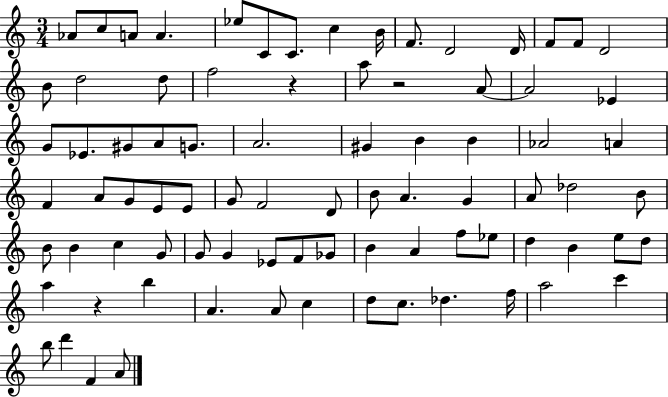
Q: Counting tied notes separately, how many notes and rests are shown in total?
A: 83